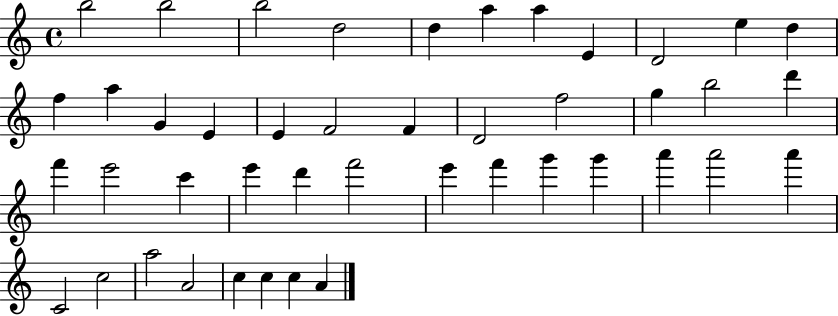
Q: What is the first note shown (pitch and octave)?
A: B5